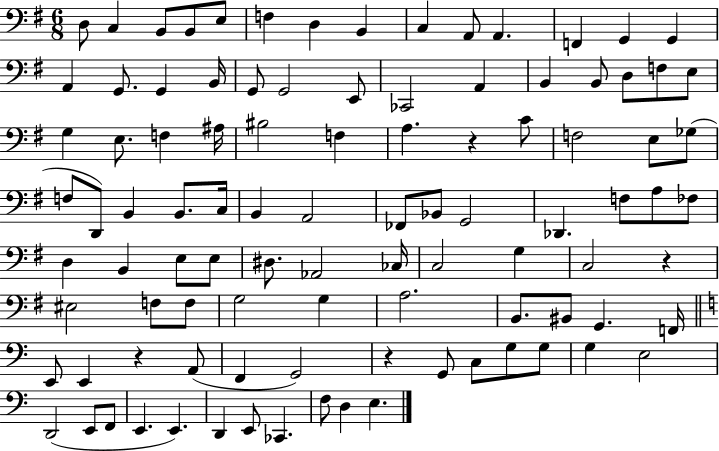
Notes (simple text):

D3/e C3/q B2/e B2/e E3/e F3/q D3/q B2/q C3/q A2/e A2/q. F2/q G2/q G2/q A2/q G2/e. G2/q B2/s G2/e G2/h E2/e Cb2/h A2/q B2/q B2/e D3/e F3/e E3/e G3/q E3/e. F3/q A#3/s B#3/h F3/q A3/q. R/q C4/e F3/h E3/e Gb3/e F3/e D2/e B2/q B2/e. C3/s B2/q A2/h Fb2/e Bb2/e G2/h Db2/q. F3/e A3/e Fb3/e D3/q B2/q E3/e E3/e D#3/e. Ab2/h Cb3/s C3/h G3/q C3/h R/q E#3/h F3/e F3/e G3/h G3/q A3/h. B2/e. B#2/e G2/q. F2/s E2/e E2/q R/q A2/e F2/q G2/h R/q G2/e C3/e G3/e G3/e G3/q E3/h D2/h E2/e F2/e E2/q. E2/q. D2/q E2/e Cb2/q. F3/e D3/q E3/q.